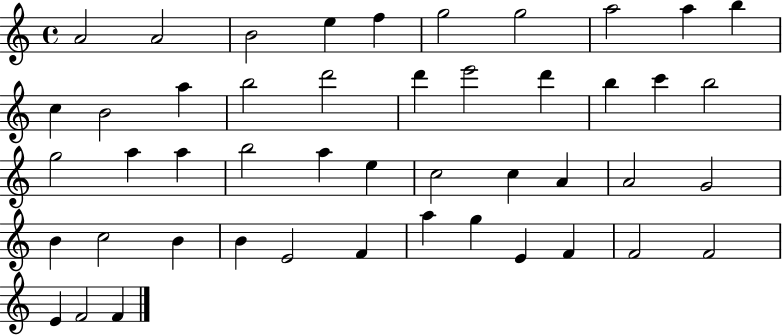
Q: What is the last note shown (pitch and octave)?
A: F4